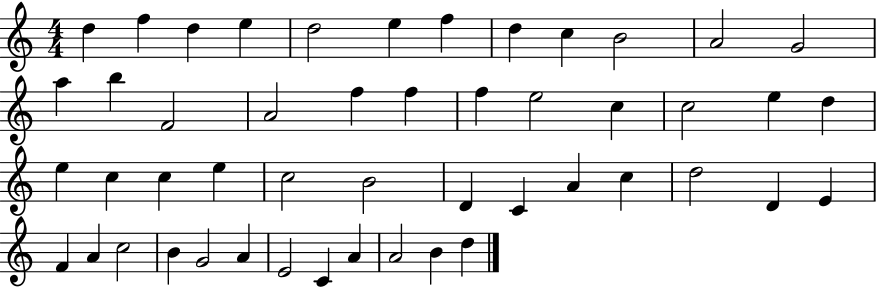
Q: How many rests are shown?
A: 0